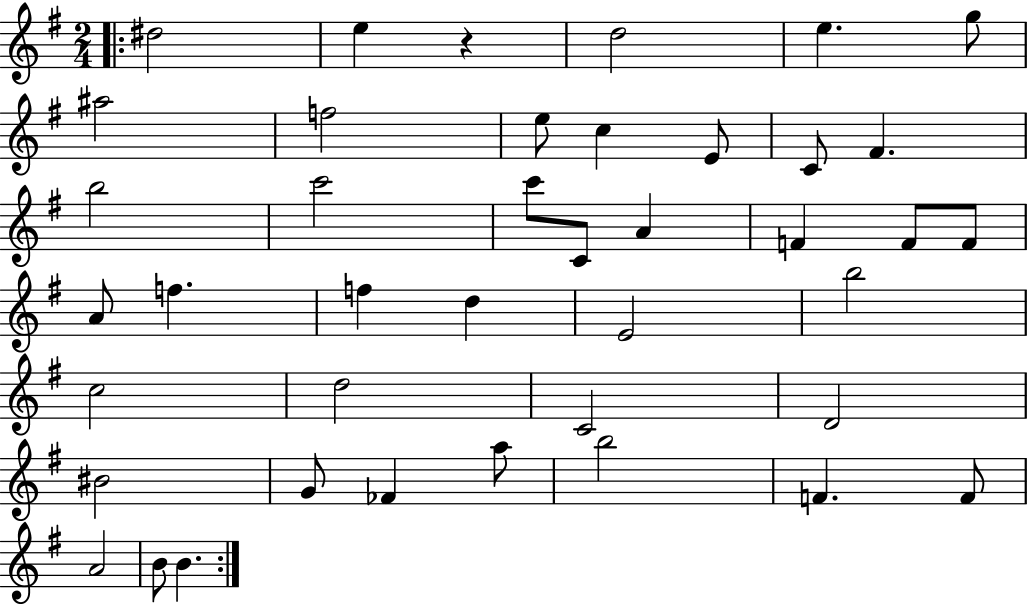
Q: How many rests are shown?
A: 1